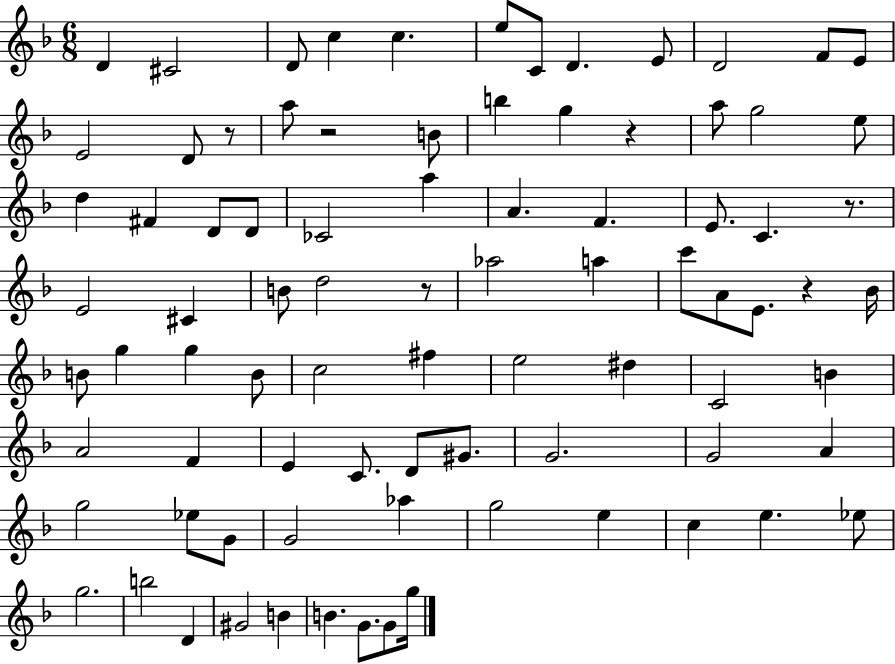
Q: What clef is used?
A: treble